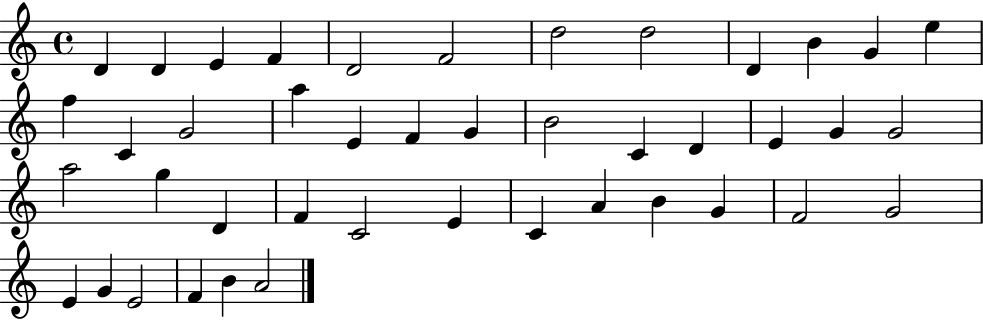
D4/q D4/q E4/q F4/q D4/h F4/h D5/h D5/h D4/q B4/q G4/q E5/q F5/q C4/q G4/h A5/q E4/q F4/q G4/q B4/h C4/q D4/q E4/q G4/q G4/h A5/h G5/q D4/q F4/q C4/h E4/q C4/q A4/q B4/q G4/q F4/h G4/h E4/q G4/q E4/h F4/q B4/q A4/h